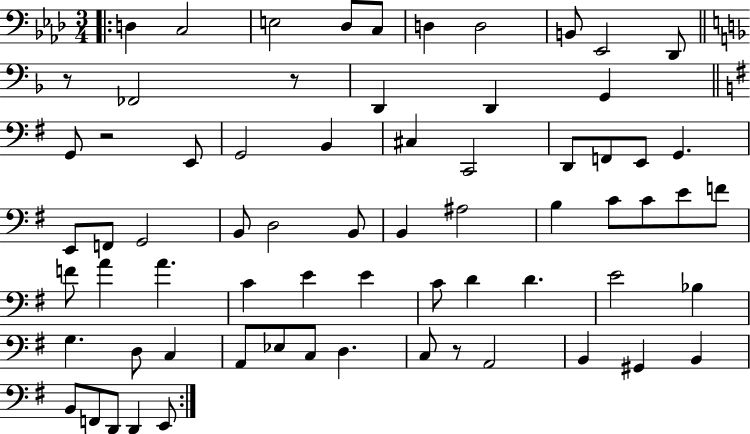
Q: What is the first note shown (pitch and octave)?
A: D3